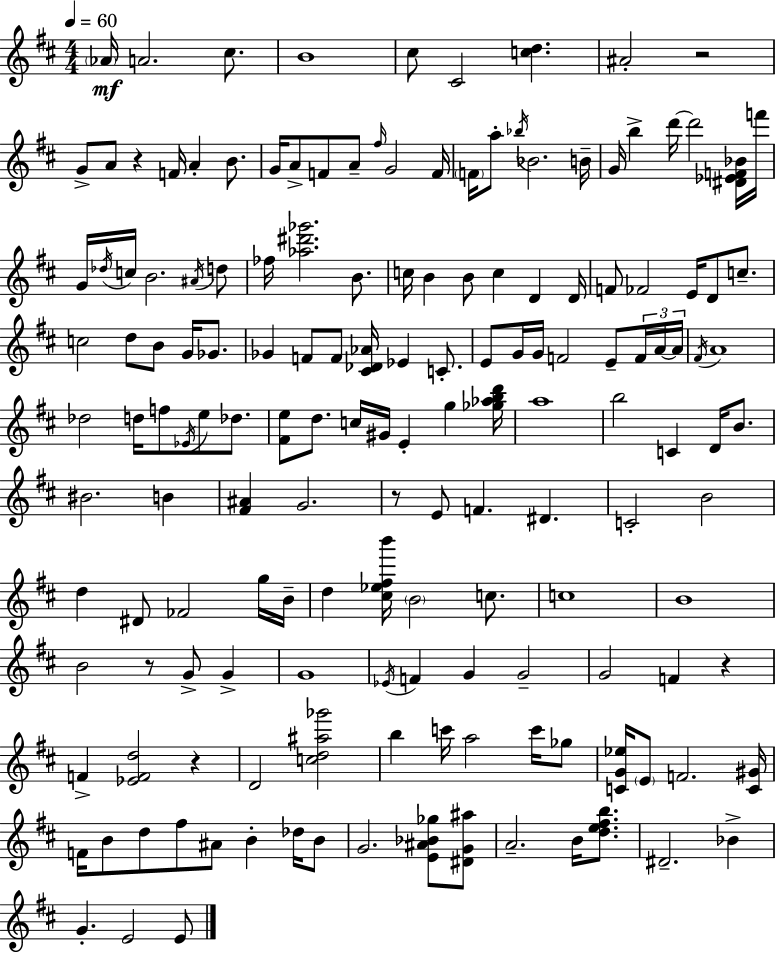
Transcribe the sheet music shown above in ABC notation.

X:1
T:
M:4/4
L:1/8
Q:1/4=60
K:D
!mf!_A/2 =A6 c3/2 | B8 | c C4 [=cd]3 | .^A4 z4 |
!accent!G A z2 =F/2 .A2 B3/2 | G/2 !accent!A =F !tenuto!A {^f/2} G4 =F/2 | =F/2 .a {/_b/2} _B6 !tenuto!=B/2 | G/2 !accent!b2 d'/2- d'4 [^D_E=F_B]/2 =f'/2 |
G/2 {/_d/2} =c/2 B6 {/^A/2} =d | _f/2 [_a^d'_g']6 B3/2 | =c/2 B2 B =c2 D2 D/2 | =F _F4 E/2 D !tenuto!=c3/2 |
=c4 d B G/2 _G3/2 | _G2 =F =F [C_D_A]/2 _E2 .=C3/2 | E G/2 G/2 =F4 !tenuto!E (3=F/2 A/2- A/2 | {/F/2} A8 |
_d4 =d/2 =f {/_E/2} =e _d3/2 | [Fe] d3/2 =c/2 ^G/2 .E2 =g2 [_g_abd']/2 | a8 | b4 =C2 D/2 B3/2 |
^B6 =B2 | [F^A]2 G6 | z E =F3 ^D3 | .=C4 B4 |
d2 ^D _F4 g/2 !tenuto!B/2 | d2 [c_efb']/2 B4 =c3/2 | =c8 | B8 |
B4 z !accent!G !accent!G2 | G8 | {/_E/2} =F2 G2 !tenuto!G4 | G4 =F2 z2 |
!accent!=F2 [_E=Fd]4 z2 | D4 [=cd^a_g']4 | b2 =c'/2 a4 =c'/2 _g | [=CG_e]/2 =E =F6 [=C^G]/2 |
=F/2 B d ^f ^A .B2 _d/2 B | G6 [E^A_B_g] [^D=G^a] | !tenuto!A6 B/2 [defb]3/2 | !tenuto!^D6 !accent!_B2 |
.G3 E4 E |]